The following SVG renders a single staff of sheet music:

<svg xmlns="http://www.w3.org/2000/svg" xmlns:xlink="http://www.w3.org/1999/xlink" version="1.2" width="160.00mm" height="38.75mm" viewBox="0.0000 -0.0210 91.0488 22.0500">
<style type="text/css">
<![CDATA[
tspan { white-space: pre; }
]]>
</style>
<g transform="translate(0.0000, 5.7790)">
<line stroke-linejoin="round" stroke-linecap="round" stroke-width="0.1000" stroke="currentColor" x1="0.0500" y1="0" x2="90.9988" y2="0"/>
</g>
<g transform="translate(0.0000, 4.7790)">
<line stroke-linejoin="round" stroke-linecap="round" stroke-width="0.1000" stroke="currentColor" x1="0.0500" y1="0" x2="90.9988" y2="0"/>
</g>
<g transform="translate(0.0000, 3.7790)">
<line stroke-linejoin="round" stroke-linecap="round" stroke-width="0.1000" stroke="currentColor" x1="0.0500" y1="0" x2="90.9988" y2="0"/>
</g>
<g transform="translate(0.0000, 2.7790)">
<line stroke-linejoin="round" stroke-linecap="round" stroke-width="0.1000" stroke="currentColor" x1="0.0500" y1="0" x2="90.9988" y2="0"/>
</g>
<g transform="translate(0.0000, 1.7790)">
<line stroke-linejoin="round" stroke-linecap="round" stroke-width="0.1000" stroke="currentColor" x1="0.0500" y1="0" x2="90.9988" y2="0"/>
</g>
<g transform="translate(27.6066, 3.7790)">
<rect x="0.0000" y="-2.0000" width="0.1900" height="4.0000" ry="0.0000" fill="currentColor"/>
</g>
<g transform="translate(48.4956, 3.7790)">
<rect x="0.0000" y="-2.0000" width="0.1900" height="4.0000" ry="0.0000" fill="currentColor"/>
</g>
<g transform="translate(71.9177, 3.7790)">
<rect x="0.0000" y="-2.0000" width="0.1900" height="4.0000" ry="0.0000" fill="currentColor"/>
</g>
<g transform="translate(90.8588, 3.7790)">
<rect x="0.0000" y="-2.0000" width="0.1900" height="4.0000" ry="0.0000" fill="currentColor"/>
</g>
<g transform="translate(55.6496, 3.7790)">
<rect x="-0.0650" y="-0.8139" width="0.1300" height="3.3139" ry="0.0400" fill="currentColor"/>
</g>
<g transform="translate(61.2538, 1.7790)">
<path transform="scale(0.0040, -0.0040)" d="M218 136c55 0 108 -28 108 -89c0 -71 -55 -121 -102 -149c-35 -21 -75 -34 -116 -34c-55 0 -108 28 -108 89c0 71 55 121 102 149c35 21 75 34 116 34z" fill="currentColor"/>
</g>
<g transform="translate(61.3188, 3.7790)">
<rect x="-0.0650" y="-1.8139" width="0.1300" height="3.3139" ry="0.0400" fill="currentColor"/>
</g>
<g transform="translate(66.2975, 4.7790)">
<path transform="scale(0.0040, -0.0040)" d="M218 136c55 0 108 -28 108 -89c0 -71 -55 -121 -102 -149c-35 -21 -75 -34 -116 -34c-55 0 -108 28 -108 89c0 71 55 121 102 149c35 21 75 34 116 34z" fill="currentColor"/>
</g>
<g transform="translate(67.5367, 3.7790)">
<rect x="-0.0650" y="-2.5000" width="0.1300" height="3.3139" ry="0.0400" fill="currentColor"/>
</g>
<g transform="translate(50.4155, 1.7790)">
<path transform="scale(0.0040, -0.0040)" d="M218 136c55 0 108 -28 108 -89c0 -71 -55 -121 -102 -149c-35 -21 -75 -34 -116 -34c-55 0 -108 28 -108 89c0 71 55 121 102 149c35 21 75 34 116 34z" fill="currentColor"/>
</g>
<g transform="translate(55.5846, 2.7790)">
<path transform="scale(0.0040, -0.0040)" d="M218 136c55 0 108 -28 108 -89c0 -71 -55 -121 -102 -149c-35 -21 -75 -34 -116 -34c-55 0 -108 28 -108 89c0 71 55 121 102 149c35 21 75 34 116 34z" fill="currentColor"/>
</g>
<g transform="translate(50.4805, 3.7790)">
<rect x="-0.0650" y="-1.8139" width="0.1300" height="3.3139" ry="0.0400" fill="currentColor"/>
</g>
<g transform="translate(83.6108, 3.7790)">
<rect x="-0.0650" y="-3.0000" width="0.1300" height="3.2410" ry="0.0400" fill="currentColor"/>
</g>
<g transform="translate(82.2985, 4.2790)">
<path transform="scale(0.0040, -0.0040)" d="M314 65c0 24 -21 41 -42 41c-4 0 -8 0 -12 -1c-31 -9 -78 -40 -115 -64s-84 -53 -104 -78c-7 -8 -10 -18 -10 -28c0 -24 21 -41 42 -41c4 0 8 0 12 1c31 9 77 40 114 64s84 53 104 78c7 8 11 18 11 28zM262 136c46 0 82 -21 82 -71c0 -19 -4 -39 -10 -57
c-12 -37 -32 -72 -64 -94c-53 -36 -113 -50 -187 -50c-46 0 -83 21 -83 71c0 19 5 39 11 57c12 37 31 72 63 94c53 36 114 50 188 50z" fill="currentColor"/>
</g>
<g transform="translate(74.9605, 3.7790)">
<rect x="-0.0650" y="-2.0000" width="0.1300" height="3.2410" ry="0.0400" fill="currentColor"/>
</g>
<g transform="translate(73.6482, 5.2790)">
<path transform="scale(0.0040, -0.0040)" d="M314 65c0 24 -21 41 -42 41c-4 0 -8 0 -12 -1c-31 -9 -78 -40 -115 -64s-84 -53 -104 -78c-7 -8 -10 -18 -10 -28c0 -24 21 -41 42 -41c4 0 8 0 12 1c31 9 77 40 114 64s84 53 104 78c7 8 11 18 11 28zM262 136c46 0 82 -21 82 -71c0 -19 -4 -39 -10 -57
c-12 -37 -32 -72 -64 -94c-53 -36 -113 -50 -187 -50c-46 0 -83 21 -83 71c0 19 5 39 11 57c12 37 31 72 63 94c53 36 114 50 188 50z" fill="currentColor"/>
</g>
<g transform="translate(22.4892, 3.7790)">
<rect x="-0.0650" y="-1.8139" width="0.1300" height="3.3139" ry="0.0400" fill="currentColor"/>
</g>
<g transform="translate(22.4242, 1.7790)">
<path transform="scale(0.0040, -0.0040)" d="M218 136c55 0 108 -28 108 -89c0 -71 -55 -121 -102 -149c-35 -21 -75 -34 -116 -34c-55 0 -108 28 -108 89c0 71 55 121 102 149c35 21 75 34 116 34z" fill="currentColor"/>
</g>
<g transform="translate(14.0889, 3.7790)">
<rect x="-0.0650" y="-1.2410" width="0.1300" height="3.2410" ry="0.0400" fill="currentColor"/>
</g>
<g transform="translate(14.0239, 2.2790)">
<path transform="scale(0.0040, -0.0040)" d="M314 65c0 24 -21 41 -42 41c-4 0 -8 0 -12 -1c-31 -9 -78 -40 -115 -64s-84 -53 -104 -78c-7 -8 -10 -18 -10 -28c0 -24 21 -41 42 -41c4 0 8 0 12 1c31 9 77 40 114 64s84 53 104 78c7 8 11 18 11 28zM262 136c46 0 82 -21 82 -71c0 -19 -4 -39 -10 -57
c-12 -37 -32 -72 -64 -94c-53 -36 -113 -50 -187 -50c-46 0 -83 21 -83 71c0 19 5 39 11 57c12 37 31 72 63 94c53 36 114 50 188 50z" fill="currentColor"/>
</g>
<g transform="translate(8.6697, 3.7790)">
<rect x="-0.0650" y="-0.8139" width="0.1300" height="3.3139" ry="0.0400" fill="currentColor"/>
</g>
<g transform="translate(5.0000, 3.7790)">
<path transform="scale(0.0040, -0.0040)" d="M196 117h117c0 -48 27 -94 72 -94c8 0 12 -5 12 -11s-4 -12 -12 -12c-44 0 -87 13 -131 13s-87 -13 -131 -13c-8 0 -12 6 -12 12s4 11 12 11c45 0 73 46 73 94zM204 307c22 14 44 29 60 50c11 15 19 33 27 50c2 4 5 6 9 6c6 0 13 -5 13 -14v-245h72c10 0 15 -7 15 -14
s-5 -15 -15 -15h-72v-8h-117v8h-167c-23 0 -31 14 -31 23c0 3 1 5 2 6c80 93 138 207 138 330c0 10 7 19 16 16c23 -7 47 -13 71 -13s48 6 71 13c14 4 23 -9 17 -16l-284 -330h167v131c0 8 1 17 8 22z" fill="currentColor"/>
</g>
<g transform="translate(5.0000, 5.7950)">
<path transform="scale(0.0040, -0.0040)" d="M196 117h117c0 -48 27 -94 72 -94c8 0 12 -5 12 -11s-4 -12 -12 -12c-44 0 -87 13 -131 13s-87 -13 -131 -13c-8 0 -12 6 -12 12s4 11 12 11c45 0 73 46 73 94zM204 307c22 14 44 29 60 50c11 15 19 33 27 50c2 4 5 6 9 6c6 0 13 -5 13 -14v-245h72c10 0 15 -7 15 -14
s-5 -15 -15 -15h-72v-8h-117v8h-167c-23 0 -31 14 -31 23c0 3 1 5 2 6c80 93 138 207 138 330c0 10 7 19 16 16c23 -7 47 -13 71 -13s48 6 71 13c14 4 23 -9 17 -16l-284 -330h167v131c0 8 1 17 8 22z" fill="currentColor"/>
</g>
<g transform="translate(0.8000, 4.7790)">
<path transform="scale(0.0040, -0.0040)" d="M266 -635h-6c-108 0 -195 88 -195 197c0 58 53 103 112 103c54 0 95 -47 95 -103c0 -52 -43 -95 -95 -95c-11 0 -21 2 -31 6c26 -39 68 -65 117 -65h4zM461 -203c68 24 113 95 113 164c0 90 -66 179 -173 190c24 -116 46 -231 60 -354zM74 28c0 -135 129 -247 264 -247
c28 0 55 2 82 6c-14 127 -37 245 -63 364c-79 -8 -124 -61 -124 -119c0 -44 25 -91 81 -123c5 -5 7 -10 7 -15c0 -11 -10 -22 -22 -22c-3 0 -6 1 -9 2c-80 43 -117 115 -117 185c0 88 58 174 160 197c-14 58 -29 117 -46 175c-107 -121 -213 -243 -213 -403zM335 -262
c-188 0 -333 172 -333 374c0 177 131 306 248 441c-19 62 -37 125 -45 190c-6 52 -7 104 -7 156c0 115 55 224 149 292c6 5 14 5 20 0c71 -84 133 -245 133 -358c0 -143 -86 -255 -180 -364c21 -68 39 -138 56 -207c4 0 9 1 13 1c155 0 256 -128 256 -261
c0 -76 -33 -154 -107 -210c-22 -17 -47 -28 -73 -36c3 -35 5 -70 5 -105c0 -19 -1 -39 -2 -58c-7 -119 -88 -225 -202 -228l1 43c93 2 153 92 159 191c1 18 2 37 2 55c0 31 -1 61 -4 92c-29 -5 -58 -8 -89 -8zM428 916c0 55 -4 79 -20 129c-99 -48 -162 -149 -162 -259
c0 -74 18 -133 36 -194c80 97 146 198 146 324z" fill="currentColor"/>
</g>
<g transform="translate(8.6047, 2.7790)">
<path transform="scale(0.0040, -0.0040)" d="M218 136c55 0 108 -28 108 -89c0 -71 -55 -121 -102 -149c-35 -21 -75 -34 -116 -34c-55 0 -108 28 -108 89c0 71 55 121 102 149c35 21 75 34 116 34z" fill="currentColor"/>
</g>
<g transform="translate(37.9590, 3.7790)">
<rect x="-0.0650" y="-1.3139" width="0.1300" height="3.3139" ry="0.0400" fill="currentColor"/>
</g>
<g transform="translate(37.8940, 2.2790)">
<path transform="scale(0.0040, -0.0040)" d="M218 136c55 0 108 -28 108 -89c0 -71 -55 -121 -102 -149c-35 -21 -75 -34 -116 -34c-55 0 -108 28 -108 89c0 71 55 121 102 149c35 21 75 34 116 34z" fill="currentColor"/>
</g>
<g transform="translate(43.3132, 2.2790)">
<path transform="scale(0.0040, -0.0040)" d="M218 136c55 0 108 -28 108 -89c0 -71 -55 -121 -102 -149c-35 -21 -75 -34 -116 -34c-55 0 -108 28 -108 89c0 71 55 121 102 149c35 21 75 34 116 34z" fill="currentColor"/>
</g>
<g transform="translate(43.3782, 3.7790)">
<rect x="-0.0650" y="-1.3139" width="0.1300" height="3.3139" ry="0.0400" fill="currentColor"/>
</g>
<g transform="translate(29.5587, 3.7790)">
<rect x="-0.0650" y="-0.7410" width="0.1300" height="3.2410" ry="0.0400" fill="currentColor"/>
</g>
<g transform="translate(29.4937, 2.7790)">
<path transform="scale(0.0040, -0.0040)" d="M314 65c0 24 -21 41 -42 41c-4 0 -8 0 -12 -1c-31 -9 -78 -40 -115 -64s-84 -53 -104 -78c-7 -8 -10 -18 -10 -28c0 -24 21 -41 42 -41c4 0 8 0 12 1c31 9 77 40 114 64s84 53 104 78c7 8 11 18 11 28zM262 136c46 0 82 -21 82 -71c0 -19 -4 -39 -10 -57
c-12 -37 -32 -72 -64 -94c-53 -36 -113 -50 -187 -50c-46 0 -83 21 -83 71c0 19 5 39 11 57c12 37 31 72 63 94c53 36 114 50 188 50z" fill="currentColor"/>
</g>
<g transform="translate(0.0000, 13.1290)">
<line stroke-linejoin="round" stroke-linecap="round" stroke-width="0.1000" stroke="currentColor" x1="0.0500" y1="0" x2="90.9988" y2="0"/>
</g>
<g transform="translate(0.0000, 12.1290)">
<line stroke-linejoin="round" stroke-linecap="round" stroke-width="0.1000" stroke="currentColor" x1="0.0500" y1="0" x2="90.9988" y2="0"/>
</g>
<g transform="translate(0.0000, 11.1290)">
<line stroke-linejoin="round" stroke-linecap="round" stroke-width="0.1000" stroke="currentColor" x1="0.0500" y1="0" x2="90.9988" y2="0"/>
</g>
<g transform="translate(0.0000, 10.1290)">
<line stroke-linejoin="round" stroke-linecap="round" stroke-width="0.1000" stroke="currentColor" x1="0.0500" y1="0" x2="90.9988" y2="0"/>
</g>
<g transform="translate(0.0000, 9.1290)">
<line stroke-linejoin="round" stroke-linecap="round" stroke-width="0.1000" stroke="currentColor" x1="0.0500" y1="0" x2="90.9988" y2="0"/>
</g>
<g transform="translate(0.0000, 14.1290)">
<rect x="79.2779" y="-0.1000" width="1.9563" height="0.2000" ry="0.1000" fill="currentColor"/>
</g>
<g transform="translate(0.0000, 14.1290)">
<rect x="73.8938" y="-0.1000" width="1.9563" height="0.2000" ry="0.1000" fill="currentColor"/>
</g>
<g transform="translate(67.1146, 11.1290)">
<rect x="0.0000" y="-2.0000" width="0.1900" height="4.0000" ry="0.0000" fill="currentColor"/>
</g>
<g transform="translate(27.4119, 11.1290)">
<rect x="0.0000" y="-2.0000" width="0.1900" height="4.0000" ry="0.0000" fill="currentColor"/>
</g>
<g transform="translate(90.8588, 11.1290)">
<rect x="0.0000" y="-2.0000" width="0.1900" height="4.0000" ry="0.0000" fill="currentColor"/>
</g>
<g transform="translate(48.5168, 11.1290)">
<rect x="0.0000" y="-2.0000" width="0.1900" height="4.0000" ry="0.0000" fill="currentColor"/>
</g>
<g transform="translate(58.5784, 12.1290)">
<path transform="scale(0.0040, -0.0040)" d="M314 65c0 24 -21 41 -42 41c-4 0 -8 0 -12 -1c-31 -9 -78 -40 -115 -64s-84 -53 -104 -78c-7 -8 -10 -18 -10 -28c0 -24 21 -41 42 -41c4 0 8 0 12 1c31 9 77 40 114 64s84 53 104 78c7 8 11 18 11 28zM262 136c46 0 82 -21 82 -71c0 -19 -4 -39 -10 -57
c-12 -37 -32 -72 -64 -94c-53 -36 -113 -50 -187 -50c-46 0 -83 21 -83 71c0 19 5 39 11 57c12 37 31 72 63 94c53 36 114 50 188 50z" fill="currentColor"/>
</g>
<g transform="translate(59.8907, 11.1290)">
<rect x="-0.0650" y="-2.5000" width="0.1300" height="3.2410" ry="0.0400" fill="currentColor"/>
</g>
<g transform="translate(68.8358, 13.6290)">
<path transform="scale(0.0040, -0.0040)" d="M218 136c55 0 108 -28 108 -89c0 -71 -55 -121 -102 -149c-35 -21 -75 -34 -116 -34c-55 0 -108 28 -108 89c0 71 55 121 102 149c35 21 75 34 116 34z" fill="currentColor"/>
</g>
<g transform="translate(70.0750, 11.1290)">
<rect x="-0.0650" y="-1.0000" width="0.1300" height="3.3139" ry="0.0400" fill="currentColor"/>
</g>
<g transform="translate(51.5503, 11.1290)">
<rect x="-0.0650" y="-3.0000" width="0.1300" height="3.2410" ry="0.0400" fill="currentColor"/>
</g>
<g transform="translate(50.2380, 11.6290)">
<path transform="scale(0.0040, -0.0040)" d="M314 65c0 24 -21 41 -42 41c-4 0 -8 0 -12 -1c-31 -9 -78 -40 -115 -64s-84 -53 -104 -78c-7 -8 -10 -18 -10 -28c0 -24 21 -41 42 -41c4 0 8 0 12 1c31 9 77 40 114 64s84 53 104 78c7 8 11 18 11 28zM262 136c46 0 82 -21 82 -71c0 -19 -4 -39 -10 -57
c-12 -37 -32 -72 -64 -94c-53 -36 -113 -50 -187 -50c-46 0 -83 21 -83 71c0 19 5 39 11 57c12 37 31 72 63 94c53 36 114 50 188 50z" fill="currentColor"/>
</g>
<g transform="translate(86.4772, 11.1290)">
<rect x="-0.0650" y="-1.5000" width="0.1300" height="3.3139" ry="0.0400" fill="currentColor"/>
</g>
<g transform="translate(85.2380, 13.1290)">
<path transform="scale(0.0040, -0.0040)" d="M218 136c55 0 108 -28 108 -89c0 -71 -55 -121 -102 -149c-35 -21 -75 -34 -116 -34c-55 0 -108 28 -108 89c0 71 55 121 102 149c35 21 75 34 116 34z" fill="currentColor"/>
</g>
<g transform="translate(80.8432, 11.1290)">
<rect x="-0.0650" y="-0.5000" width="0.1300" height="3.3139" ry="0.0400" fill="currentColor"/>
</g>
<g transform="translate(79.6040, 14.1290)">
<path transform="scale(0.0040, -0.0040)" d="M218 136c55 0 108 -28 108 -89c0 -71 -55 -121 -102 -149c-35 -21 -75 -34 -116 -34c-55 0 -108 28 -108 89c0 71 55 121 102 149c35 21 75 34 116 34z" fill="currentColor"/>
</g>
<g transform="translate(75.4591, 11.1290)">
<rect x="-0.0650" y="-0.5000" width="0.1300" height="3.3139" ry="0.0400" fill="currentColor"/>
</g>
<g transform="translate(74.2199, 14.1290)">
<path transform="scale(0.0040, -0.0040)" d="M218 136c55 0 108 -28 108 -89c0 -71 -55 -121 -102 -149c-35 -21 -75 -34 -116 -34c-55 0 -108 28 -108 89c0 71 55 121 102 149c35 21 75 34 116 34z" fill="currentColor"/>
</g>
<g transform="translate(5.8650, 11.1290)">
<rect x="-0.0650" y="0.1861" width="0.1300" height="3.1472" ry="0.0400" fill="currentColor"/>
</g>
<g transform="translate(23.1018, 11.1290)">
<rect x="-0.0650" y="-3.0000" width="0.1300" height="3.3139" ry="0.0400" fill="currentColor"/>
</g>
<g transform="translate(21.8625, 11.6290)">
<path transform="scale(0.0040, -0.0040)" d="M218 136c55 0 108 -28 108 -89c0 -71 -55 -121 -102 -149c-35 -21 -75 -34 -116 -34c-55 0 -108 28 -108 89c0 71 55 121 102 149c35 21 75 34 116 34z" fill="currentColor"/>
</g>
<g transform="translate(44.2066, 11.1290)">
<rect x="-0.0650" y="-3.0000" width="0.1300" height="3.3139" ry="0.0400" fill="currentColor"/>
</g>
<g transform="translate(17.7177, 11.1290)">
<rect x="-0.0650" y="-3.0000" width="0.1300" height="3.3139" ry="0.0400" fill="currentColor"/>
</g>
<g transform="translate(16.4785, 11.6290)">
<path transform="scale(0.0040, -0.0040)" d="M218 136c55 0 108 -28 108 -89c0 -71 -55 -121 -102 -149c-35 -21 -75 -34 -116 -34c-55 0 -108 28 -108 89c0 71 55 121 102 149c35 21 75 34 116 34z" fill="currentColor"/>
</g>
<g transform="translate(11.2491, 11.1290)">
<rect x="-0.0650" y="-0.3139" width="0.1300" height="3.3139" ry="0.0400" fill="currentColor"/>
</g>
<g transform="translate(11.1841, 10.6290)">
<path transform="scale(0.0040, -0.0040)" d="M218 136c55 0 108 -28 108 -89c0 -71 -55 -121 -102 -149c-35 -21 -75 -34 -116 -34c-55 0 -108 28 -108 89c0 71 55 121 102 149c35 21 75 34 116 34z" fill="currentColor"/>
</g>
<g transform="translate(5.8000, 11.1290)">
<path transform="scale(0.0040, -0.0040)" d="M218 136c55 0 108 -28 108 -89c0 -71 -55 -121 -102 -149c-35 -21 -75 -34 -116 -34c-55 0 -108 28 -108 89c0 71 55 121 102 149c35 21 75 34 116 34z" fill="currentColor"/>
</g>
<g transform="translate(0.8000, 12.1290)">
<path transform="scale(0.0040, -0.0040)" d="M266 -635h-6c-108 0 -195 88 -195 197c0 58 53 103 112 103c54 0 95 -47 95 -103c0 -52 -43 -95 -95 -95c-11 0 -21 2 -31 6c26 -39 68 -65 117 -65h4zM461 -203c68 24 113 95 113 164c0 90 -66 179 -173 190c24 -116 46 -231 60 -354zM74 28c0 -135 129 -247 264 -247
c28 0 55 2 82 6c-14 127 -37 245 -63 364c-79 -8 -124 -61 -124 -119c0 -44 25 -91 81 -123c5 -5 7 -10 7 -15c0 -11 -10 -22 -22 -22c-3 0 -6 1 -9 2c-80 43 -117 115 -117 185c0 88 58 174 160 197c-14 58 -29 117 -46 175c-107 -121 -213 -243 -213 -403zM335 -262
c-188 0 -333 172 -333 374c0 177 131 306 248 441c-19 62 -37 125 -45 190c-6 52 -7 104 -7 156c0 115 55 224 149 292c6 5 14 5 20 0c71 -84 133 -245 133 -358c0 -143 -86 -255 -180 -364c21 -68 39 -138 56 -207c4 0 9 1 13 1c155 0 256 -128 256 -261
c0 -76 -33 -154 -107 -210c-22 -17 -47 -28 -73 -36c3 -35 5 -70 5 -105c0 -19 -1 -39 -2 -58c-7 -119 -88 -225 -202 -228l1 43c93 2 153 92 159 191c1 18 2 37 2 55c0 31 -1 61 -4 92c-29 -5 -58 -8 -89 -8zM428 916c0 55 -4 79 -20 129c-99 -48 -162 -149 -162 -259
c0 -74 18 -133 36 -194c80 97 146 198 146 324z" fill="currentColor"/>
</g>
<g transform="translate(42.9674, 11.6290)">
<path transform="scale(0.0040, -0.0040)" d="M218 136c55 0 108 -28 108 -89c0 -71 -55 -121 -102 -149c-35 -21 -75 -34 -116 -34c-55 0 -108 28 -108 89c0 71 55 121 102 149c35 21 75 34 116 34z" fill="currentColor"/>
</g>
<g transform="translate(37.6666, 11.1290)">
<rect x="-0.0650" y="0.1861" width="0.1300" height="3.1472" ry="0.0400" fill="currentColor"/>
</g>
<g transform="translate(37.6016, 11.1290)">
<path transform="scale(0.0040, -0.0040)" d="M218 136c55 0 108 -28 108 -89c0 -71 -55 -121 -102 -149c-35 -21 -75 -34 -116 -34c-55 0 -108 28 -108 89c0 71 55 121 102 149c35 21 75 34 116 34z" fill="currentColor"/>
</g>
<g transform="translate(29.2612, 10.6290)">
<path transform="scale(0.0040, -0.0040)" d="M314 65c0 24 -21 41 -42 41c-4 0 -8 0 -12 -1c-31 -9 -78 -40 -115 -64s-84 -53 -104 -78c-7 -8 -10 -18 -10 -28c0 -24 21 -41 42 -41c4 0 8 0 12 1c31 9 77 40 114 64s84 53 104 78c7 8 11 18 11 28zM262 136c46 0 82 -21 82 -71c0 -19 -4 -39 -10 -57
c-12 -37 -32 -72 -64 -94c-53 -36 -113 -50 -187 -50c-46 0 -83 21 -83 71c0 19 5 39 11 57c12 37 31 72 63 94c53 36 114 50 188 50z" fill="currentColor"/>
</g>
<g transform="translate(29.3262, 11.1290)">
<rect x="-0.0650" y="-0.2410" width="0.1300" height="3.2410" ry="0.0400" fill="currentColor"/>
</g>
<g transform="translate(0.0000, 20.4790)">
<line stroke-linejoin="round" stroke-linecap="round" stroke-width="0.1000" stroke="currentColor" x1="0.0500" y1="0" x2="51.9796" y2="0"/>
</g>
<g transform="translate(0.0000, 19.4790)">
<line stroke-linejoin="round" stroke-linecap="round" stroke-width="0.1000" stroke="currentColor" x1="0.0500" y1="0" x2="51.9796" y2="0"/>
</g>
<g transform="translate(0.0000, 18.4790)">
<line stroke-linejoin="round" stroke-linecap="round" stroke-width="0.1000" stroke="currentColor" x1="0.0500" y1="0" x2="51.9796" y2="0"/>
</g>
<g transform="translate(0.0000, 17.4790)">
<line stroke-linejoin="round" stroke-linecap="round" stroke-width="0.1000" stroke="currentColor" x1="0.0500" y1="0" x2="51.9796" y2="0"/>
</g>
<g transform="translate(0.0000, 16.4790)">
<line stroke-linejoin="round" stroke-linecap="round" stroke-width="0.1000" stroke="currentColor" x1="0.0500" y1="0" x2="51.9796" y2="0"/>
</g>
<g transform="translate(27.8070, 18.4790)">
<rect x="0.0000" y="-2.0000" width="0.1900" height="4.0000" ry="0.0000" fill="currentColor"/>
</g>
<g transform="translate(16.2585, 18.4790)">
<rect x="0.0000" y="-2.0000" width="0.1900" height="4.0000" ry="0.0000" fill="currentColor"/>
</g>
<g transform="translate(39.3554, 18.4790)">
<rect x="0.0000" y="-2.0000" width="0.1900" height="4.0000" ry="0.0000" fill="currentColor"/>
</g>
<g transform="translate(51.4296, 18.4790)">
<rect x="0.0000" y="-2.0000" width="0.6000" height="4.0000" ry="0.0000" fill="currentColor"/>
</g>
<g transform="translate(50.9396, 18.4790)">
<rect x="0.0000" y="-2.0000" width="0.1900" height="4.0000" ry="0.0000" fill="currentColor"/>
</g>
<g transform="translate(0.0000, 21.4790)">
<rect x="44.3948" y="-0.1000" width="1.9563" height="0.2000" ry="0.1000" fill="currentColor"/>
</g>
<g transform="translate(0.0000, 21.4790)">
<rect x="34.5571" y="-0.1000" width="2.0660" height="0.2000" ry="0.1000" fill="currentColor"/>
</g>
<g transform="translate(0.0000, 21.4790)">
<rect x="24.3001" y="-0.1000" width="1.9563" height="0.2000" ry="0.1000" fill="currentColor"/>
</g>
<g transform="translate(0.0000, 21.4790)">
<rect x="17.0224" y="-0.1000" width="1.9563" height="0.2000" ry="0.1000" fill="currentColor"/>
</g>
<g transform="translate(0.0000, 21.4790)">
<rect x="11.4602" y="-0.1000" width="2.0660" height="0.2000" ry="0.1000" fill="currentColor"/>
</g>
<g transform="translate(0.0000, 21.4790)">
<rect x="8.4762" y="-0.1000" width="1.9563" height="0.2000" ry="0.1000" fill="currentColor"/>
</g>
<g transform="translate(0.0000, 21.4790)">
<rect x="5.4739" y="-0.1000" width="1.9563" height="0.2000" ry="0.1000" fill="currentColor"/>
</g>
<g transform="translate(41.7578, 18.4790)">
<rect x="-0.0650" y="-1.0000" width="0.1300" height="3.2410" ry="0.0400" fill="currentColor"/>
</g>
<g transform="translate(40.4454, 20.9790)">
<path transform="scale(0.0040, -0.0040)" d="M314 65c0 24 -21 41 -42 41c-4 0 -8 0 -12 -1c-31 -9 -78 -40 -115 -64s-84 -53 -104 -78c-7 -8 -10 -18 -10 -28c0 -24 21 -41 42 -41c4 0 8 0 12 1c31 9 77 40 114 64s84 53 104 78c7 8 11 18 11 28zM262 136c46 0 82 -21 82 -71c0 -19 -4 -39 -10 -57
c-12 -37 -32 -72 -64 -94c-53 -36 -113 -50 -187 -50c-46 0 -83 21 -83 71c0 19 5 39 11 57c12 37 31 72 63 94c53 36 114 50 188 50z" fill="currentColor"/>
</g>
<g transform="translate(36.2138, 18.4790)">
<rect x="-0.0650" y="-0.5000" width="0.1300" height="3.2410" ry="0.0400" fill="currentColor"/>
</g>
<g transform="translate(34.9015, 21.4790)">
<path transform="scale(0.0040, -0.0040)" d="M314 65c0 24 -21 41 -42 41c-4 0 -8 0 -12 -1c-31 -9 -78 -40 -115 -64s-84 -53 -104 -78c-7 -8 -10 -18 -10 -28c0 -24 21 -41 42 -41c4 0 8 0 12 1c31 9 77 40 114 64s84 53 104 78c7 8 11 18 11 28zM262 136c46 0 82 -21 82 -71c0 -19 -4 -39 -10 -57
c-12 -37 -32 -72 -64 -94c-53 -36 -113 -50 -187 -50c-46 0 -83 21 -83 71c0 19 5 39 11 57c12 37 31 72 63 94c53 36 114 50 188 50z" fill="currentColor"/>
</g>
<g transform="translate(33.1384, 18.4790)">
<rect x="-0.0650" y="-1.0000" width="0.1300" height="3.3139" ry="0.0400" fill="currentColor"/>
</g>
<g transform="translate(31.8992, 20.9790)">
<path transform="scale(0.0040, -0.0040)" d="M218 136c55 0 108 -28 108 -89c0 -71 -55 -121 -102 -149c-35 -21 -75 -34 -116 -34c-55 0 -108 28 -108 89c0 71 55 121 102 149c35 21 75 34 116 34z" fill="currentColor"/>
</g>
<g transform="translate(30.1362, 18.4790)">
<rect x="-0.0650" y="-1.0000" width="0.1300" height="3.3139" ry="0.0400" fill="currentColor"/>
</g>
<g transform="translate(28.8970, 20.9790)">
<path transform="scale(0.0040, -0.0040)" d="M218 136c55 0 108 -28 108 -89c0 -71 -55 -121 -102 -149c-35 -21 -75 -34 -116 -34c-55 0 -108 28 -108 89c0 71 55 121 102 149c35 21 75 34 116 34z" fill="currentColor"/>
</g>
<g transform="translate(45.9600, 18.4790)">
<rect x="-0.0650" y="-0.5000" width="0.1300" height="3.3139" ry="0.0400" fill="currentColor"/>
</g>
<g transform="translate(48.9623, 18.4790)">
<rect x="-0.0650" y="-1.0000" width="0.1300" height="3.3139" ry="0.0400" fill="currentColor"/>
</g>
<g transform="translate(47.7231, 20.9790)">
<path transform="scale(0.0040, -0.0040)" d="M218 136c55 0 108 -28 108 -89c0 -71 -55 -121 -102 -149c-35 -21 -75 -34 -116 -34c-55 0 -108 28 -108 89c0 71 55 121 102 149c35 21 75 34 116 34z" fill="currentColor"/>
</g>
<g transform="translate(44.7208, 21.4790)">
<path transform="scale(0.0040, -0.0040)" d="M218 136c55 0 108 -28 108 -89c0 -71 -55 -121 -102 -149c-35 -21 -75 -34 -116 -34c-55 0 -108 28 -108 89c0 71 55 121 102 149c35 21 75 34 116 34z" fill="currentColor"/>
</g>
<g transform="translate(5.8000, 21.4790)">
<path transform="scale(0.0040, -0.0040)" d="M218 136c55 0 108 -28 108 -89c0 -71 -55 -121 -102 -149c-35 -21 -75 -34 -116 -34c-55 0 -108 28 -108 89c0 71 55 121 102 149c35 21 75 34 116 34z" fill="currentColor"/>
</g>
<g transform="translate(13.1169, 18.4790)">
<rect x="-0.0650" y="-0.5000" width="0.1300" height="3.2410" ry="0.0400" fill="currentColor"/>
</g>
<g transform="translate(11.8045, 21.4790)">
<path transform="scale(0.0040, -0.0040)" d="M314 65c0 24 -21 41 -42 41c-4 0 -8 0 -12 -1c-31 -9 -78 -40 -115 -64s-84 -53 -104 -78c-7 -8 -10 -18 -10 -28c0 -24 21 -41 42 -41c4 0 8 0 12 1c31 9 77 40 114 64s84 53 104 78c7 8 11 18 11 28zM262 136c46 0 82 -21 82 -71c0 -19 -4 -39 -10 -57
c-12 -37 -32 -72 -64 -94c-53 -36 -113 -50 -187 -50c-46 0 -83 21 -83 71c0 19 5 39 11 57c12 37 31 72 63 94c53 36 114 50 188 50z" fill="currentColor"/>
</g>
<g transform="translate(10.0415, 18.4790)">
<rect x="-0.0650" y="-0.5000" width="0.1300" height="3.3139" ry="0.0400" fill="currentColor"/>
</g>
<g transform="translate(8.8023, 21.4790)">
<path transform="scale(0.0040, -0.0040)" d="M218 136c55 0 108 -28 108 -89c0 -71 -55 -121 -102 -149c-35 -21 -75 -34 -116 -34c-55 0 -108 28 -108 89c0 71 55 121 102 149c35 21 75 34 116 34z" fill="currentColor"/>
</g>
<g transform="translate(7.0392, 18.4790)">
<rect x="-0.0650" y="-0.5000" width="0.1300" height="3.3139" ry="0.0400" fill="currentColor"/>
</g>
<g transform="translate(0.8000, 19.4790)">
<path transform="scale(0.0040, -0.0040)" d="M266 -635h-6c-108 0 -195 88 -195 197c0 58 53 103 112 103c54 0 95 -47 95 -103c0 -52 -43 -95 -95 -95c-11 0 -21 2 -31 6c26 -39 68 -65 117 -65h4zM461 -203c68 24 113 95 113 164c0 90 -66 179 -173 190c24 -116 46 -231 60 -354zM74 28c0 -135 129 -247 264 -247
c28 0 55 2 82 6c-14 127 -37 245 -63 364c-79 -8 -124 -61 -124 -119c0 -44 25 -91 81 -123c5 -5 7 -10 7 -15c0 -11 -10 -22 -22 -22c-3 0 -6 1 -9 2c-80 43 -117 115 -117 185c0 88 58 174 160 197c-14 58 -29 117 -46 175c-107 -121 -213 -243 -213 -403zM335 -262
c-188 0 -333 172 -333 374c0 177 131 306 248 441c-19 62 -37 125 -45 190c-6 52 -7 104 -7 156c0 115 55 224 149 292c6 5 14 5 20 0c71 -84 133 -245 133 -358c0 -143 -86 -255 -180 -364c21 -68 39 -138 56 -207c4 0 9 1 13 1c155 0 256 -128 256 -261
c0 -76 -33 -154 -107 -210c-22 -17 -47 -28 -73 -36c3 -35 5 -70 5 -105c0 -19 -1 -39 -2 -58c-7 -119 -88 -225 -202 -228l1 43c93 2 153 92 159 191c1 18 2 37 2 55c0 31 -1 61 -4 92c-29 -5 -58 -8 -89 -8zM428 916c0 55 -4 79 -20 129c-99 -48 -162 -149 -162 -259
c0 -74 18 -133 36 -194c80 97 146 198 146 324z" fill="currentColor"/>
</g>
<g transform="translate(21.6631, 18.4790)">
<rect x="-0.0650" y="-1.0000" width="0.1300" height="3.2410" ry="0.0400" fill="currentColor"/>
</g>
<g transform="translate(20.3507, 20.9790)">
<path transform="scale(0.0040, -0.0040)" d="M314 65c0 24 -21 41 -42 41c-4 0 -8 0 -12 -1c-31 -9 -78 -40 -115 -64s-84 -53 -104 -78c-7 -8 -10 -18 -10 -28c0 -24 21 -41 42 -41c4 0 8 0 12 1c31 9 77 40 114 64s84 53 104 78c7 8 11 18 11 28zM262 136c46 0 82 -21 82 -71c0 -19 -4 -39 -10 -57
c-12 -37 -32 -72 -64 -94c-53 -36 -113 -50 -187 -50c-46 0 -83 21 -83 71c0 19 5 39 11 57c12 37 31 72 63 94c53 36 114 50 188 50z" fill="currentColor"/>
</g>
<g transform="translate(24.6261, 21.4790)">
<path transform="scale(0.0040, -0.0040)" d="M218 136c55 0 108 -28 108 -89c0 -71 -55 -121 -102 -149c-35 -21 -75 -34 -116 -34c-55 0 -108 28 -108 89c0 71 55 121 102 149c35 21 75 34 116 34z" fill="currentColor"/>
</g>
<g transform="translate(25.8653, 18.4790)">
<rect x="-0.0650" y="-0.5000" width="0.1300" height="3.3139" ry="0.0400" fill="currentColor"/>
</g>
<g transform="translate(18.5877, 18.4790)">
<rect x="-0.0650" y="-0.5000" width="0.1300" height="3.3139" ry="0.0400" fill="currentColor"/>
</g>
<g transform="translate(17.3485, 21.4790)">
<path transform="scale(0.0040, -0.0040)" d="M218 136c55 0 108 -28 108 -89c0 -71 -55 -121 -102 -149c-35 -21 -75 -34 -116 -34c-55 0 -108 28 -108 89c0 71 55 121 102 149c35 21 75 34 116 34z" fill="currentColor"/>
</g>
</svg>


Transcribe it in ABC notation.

X:1
T:
M:4/4
L:1/8
K:C
d2 e4 f2 | d4 e2 e2 | f2 d2 f2 G2 | F4 A4 |
B2 c2 A2 A2 | c4 B2 A2 | A4 G4 | D2 C2 C2 E2 |
C2 C2 C4 | C2 D4 C2 | D2 D2 C4 | D4 C2 D2 |]